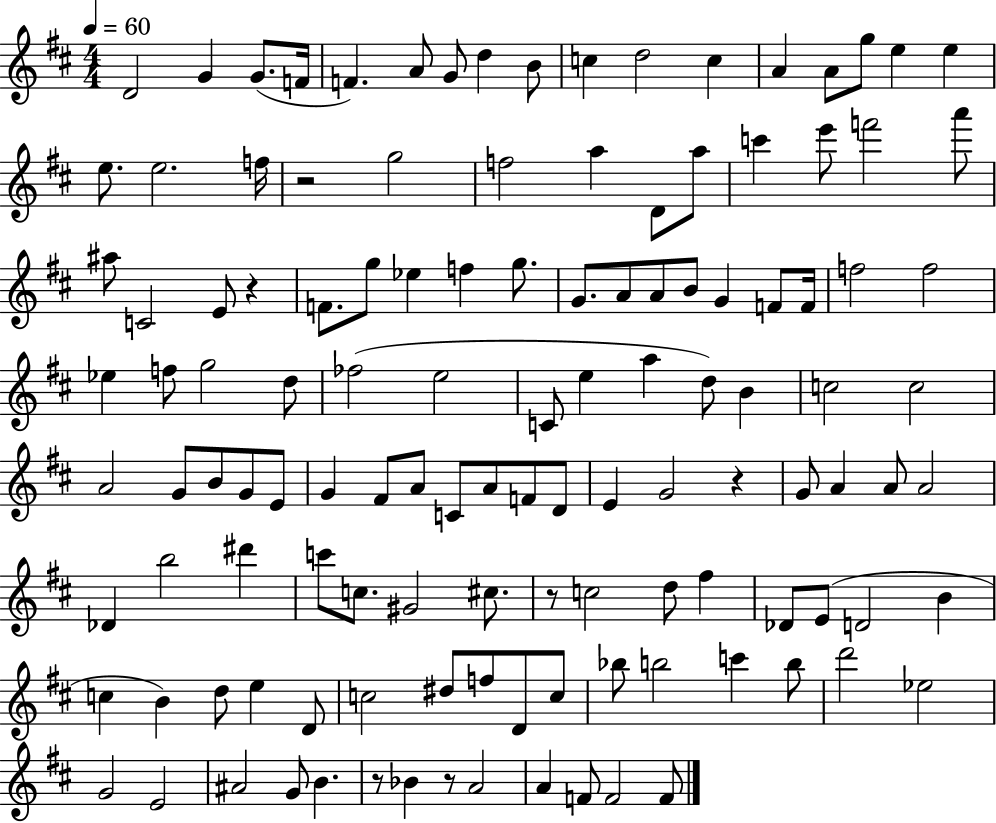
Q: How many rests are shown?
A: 6